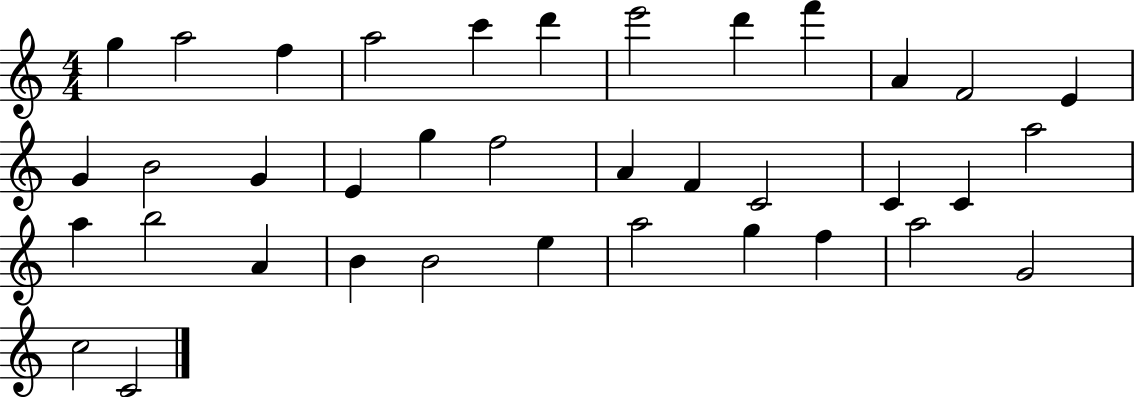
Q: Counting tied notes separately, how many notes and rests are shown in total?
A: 37